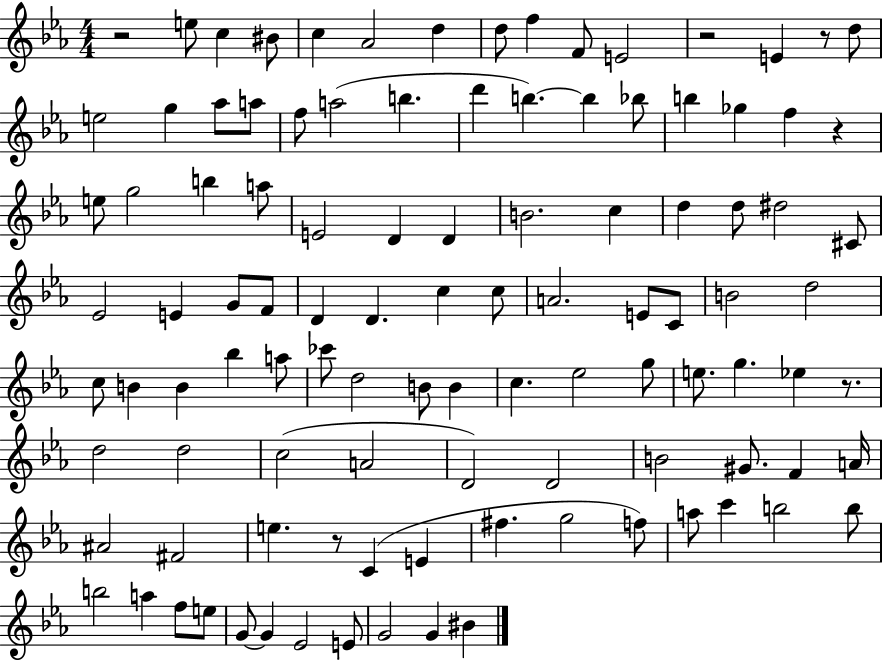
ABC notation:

X:1
T:
M:4/4
L:1/8
K:Eb
z4 =e c2 ^B | c2 A4 d2 | d f2 F =E4 | z4 =E2 z d |
=e4 g2 a =a | f (=a4 =b3 | d'2 =b3-) =b2 _b | =b2 _g2 f2 z2 |
=e g4 =b2 =a | =E4 D2 D2 | =B6 c2 | d2 d ^d4 ^C |
E4 =E2 G F | D2 D3 c2 c | =A6 =E C | =B4 d4 |
c =B2 =B2 _b2 =a | _c' d4 =B =B2 | c3 e4 g | =e3/2 g3 _e2 z3/2 |
d4 d4 | (c4 =A4 | D4) D4 | =B4 ^G3/2 F2 =A/2 |
^A4 ^F4 | =e3 z (C2 =E2 | ^f3 g4 =f) | =a c'2 =b4 =b |
=b4 =a2 f =e | G- G2 E4 =E | G4 G2 ^B2 |]